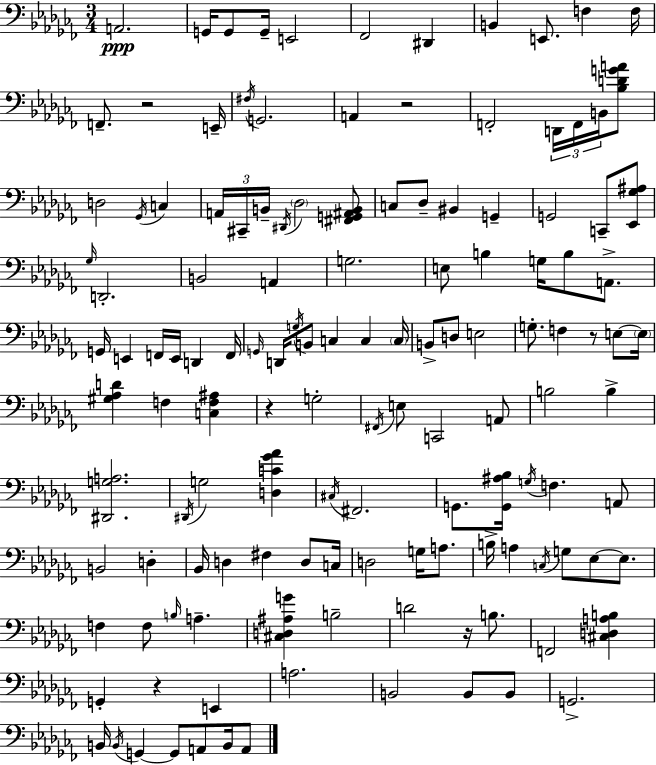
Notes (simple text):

A2/h. G2/s G2/e G2/s E2/h Fb2/h D#2/q B2/q E2/e. F3/q F3/s F2/e. R/h E2/s {F#3/s} G2/h. A2/q R/h F2/h 3(D2/s F2/s B2/s) [Bb3,D4,G4,A4]/e D3/h {Gb2/s} C3/q 3(A2/s C#2/s B2/s) {D#2/s} Db3/h [F#2,G2,A#2,B2]/e C3/e Db3/e B#2/q G2/q G2/h C2/e [Eb2,Gb3,A#3]/e {Gb3/s} D2/h. B2/h A2/q G3/h. E3/e B3/q G3/s B3/e A2/e. G2/s E2/q F2/s E2/s D2/q F2/s {G2/s} D2/s {G3/s} B2/e C3/q C3/q C3/s B2/e D3/e E3/h G3/e. F3/q R/e E3/e E3/s [G#3,Ab3,D4]/q F3/q [C3,F3,A#3]/q R/q G3/h {F#2/s} E3/e C2/h A2/e B3/h B3/q [D#2,G3,A3]/h. {D#2/s} G3/h [D3,C4,Gb4,Ab4]/q {C#3/s} F#2/h. G2/e. [G2,A#3,Bb3]/s {G3/s} F3/q. A2/e B2/h D3/q Bb2/s D3/q F#3/q D3/e C3/s D3/h G3/s A3/e. B3/s A3/q {C3/s} G3/e Eb3/e Eb3/e. F3/q F3/e {B3/s} A3/q. [C#3,D3,A#3,G4]/q B3/h D4/h R/s B3/e. F2/h [C#3,D3,A3,B3]/q G2/q R/q E2/q A3/h. B2/h B2/e B2/e G2/h. B2/s {B2/s} G2/q G2/e A2/e B2/s A2/e